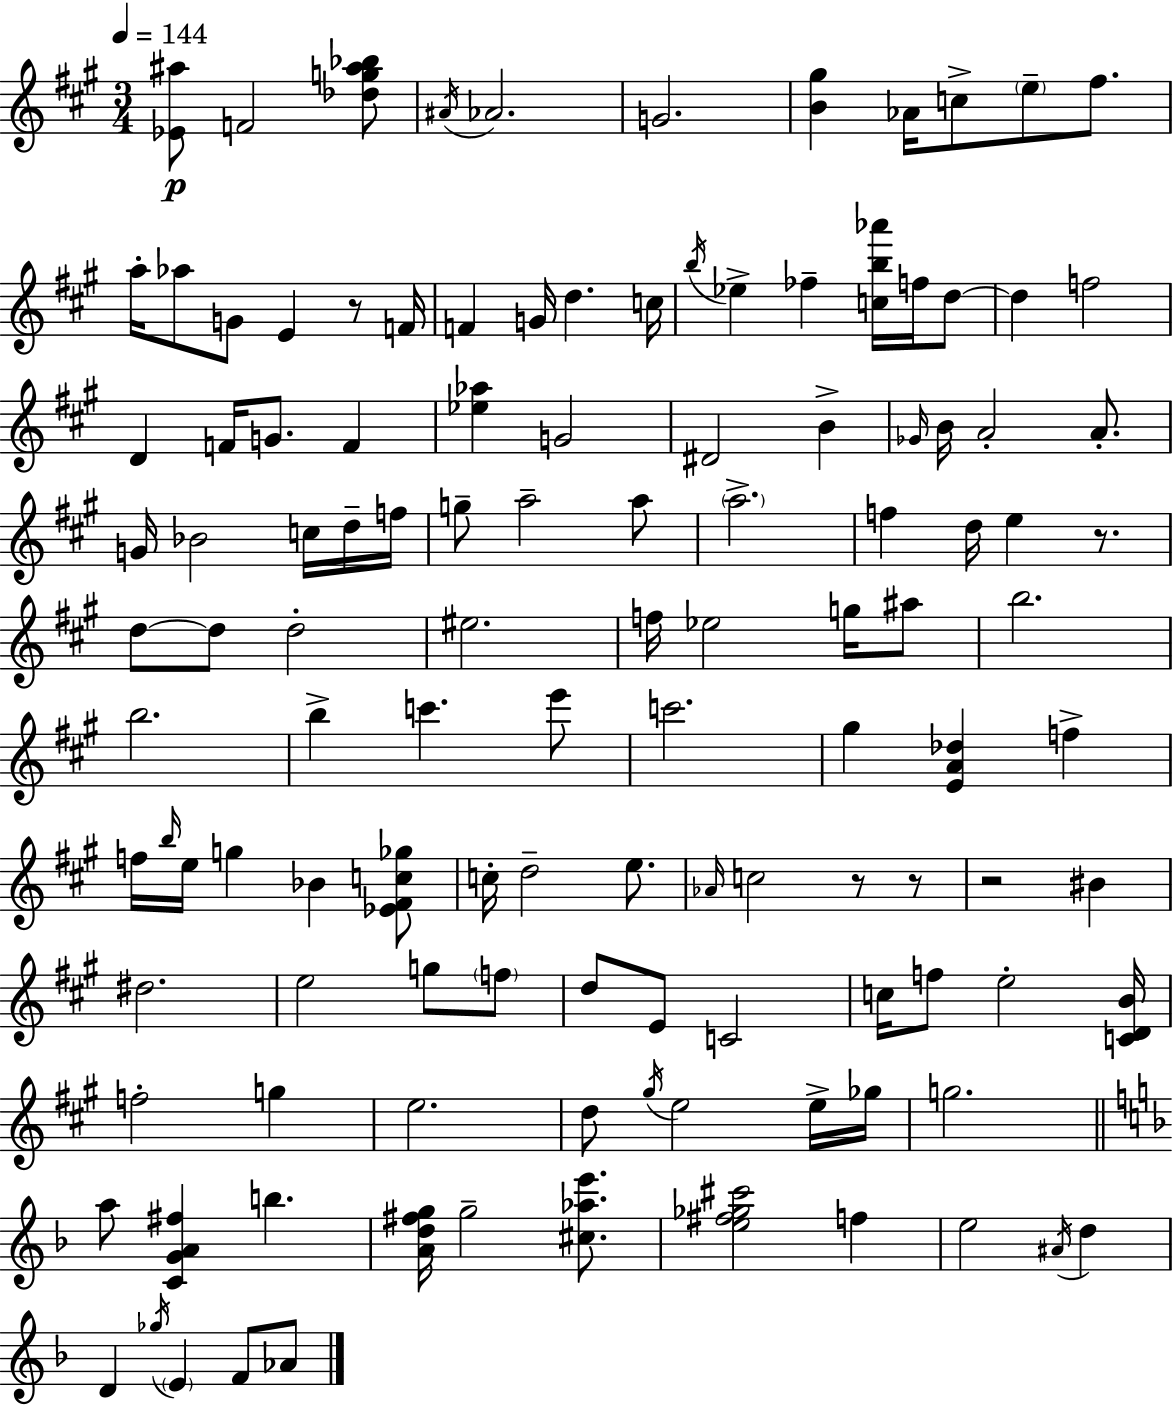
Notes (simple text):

[Eb4,A#5]/e F4/h [Db5,G5,A#5,Bb5]/e {A#4/s} Ab4/h. G4/h. [B4,G#5]/q Ab4/s C5/e E5/e F#5/e. A5/s Ab5/e G4/e E4/q R/e F4/s F4/q G4/s D5/q. C5/s {B5/s} Eb5/q Fb5/q [C5,B5,Ab6]/s F5/s D5/e D5/q F5/h D4/q F4/s G4/e. F4/q [Eb5,Ab5]/q G4/h D#4/h B4/q {Gb4/s} B4/s A4/h A4/e. G4/s Bb4/h C5/s D5/s F5/s G5/e A5/h A5/e A5/h. F5/q D5/s E5/q R/e. D5/e D5/e D5/h E#5/h. F5/s Eb5/h G5/s A#5/e B5/h. B5/h. B5/q C6/q. E6/e C6/h. G#5/q [E4,A4,Db5]/q F5/q F5/s {B5/s} E5/s G5/q Bb4/q [Eb4,F#4,C5,Gb5]/e C5/s D5/h E5/e. {Ab4/s} C5/h R/e R/e R/h B#4/q D#5/h. E5/h G5/e F5/e D5/e E4/e C4/h C5/s F5/e E5/h [C4,D4,B4]/s F5/h G5/q E5/h. D5/e {G#5/s} E5/h E5/s Gb5/s G5/h. A5/e [C4,G4,A4,F#5]/q B5/q. [A4,D5,F#5,G5]/s G5/h [C#5,Ab5,E6]/e. [E5,F#5,Gb5,C#6]/h F5/q E5/h {A#4/s} D5/q D4/q {Gb5/s} E4/q F4/e Ab4/e